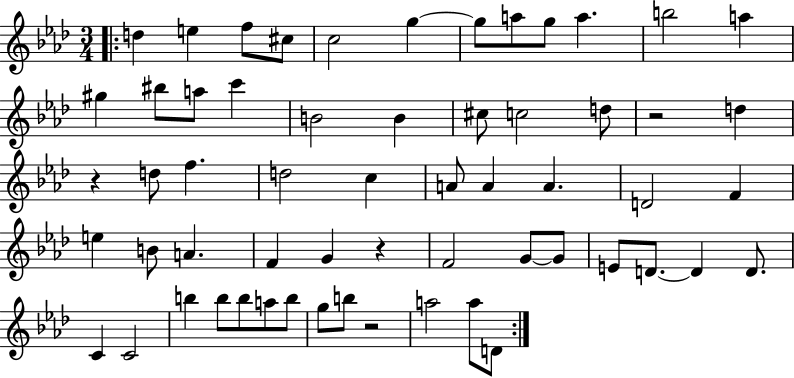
D5/q E5/q F5/e C#5/e C5/h G5/q G5/e A5/e G5/e A5/q. B5/h A5/q G#5/q B#5/e A5/e C6/q B4/h B4/q C#5/e C5/h D5/e R/h D5/q R/q D5/e F5/q. D5/h C5/q A4/e A4/q A4/q. D4/h F4/q E5/q B4/e A4/q. F4/q G4/q R/q F4/h G4/e G4/e E4/e D4/e. D4/q D4/e. C4/q C4/h B5/q B5/e B5/e A5/e B5/e G5/e B5/e R/h A5/h A5/e D4/e